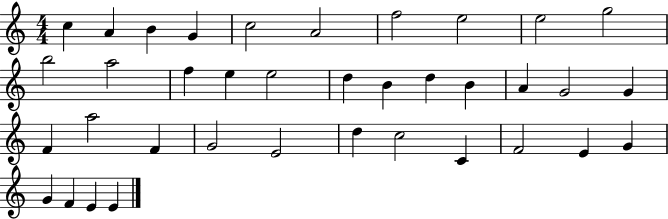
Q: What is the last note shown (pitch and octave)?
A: E4